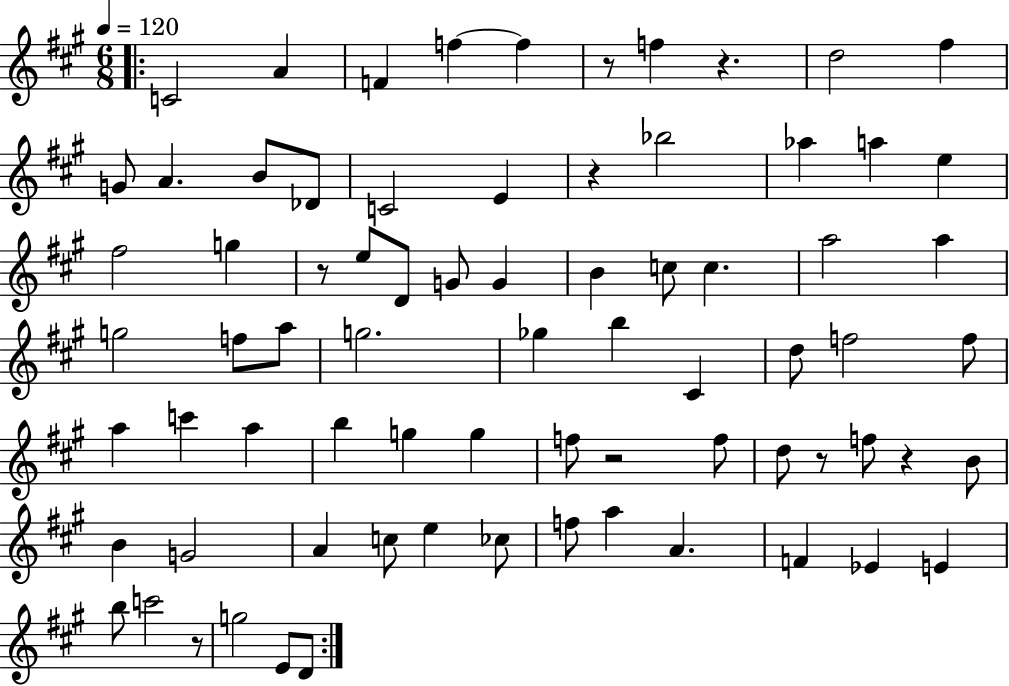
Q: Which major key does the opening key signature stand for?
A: A major